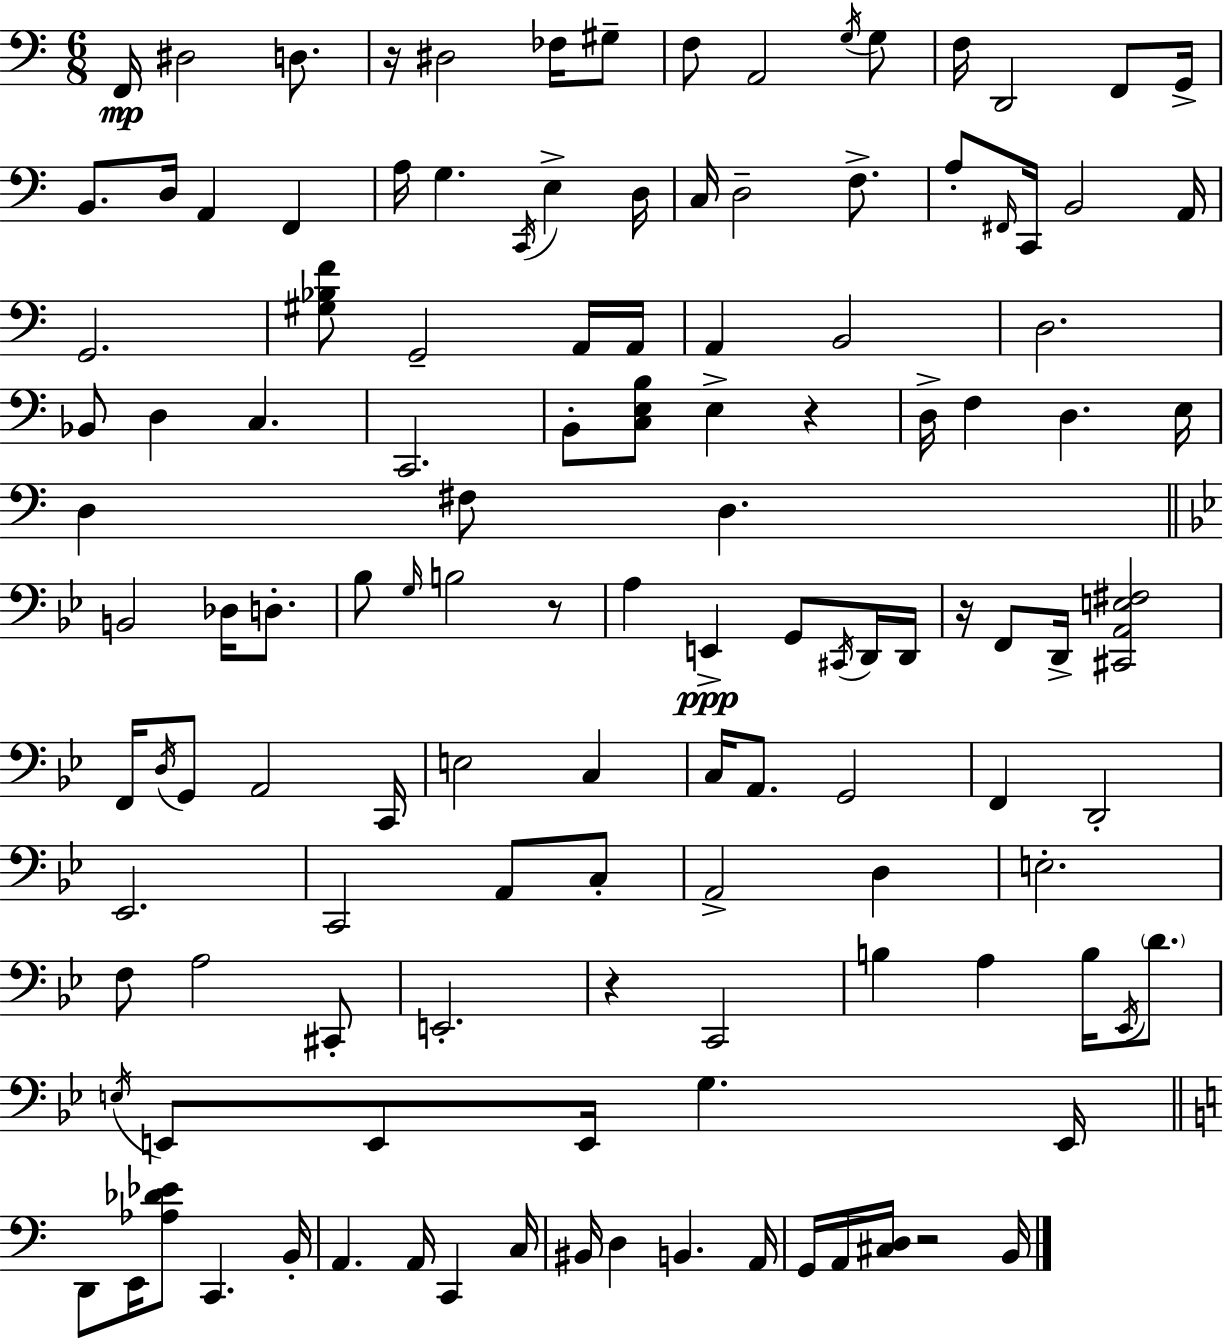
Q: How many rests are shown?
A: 6